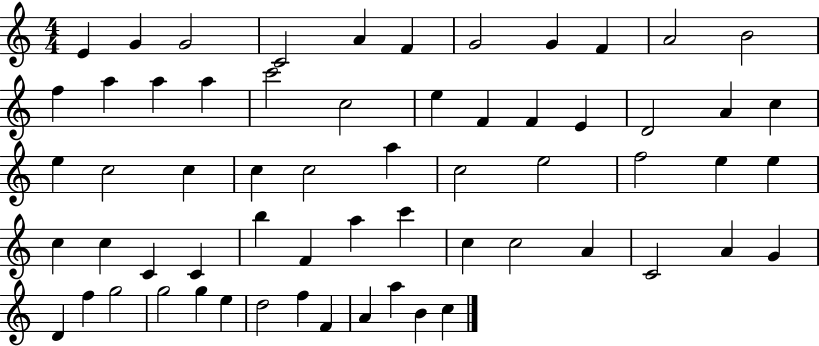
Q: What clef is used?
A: treble